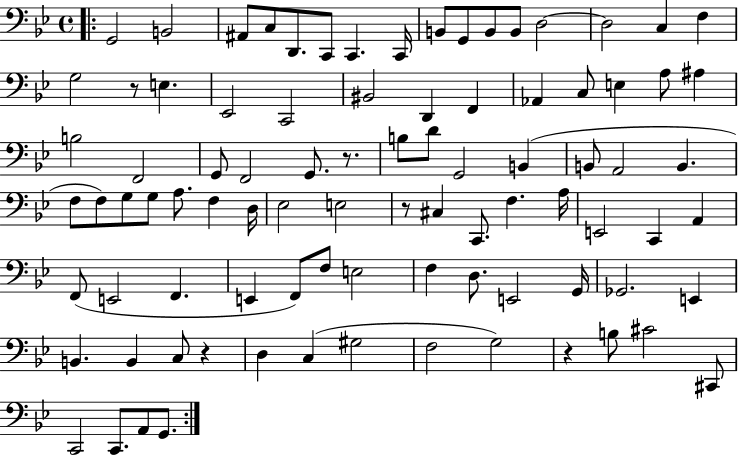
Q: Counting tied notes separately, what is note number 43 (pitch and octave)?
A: G3